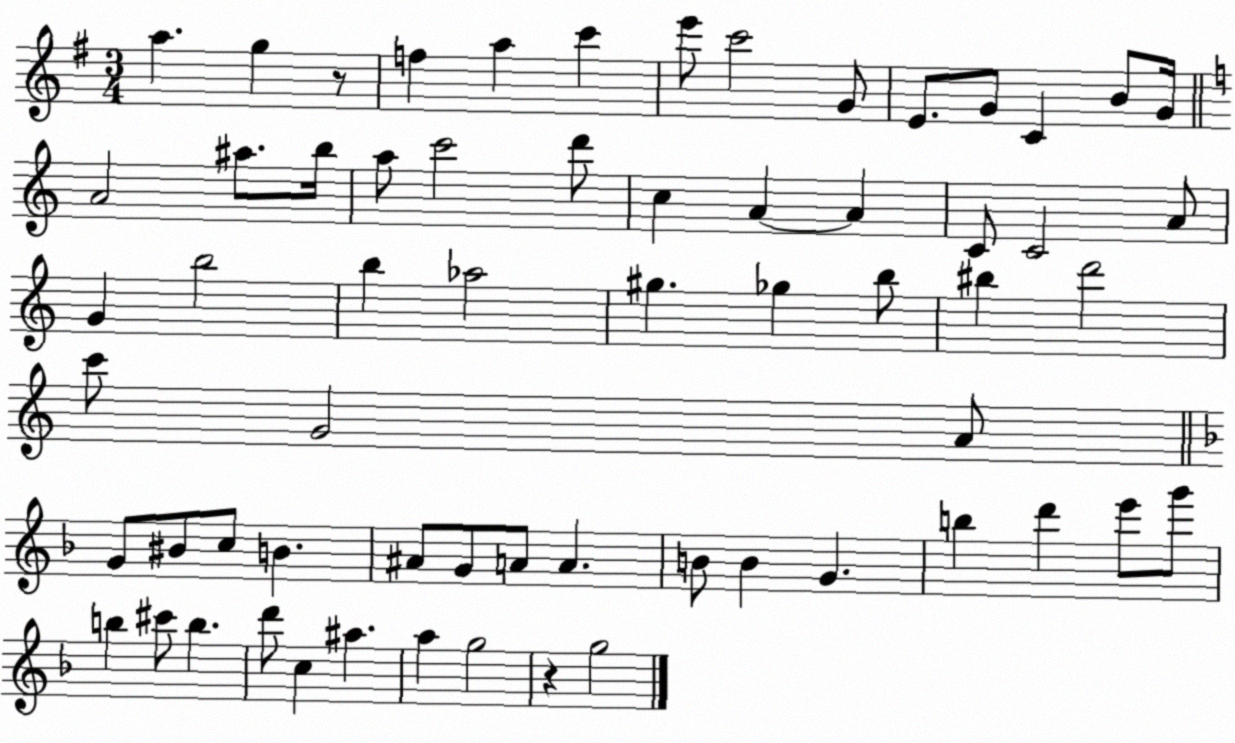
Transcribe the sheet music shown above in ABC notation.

X:1
T:
M:3/4
L:1/8
K:G
a3 g2 z | =f2 a2 c'2 | e' c'4 G | E3/2 G C2 B G/2 ||
K:Am
A4 ^a3/2 b/2 | a c'4 d' | c2 A2- A2 | C C4 A |
G2 b4 | b2 _a4 | ^g3 _g2 b | ^b2 d'4 |
c' G4 A ||
K:F
G ^B c =B3 | ^A G =A =A3 | =B =B2 G3 | =b2 d'2 e' g' |
=b2 ^c' =b3 | d' c2 ^a3 | a2 g4 | z2 g4 |]